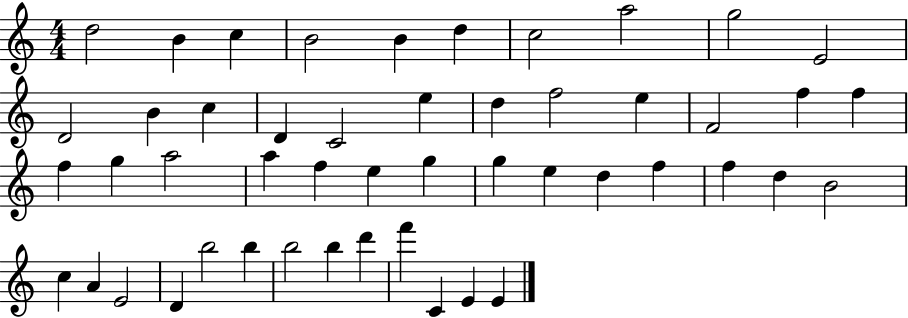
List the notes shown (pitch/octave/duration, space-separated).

D5/h B4/q C5/q B4/h B4/q D5/q C5/h A5/h G5/h E4/h D4/h B4/q C5/q D4/q C4/h E5/q D5/q F5/h E5/q F4/h F5/q F5/q F5/q G5/q A5/h A5/q F5/q E5/q G5/q G5/q E5/q D5/q F5/q F5/q D5/q B4/h C5/q A4/q E4/h D4/q B5/h B5/q B5/h B5/q D6/q F6/q C4/q E4/q E4/q